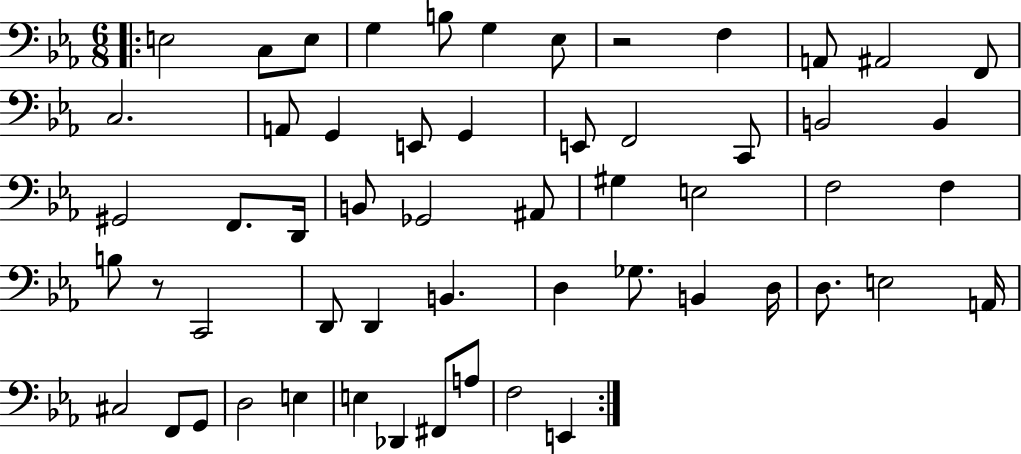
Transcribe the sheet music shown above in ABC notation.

X:1
T:
M:6/8
L:1/8
K:Eb clef=bass
|: =E,4 C, =E, | G,2 =B, G,2 E, | z4 F,2 | =A,, ^A,,4 F,, |
C,6 | =A,, G,,2 =E,, G,,2 | =E,, F,,4 C,, | =B,,4 =B,,2 |
^G,,4 F,,3/2 D,,/2 | =B,, _G,,4 ^A,, | ^G,2 =E,4 | F,4 F,2 |
=B, z C,,4 | D,, D,,2 =B,,3 | D,2 _G,3/2 =B,,2 D,/2 | D,3/2 =E,4 =A,,/2 |
^C,4 F,, G,, | D,4 =E,2 | =E,2 _D,,2 ^F,, =A, | F,4 =E,,2 :|